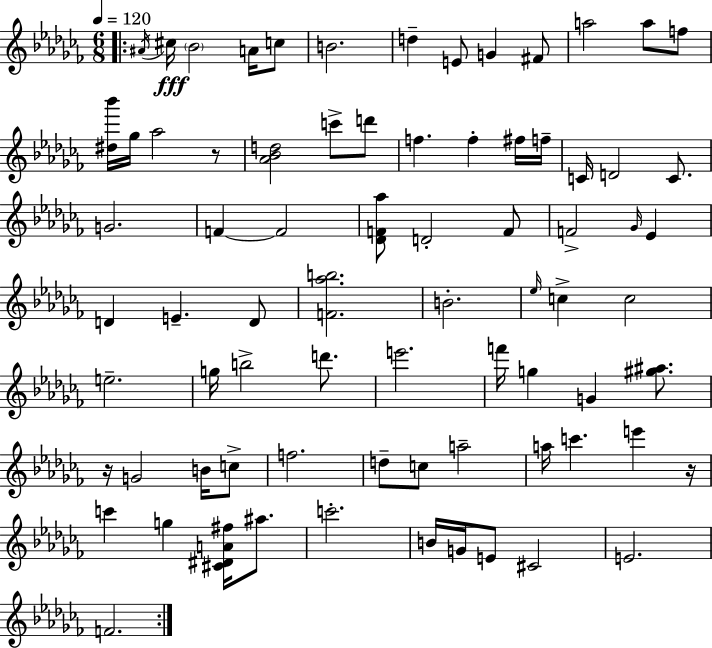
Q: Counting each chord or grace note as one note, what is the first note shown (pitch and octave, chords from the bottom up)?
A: A#4